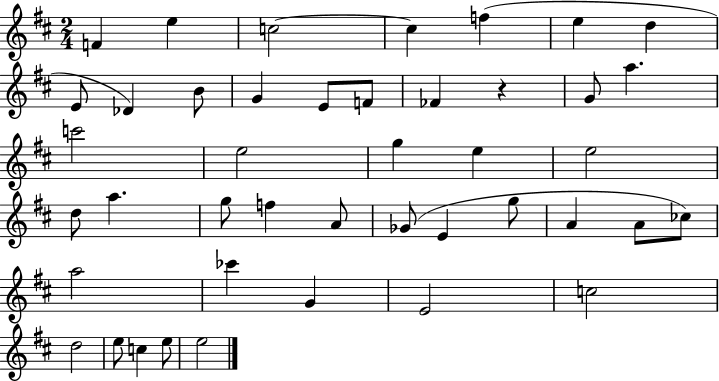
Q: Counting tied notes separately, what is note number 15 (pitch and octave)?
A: G4